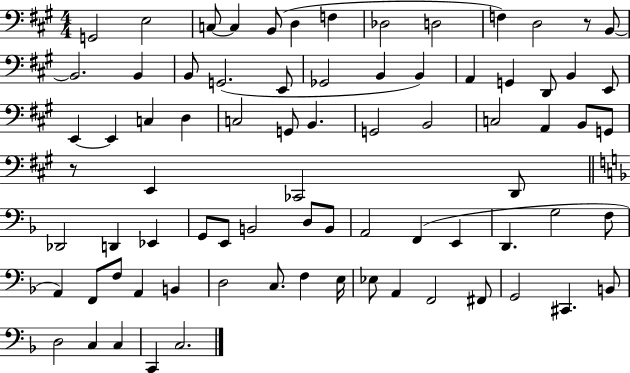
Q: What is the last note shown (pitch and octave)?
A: C3